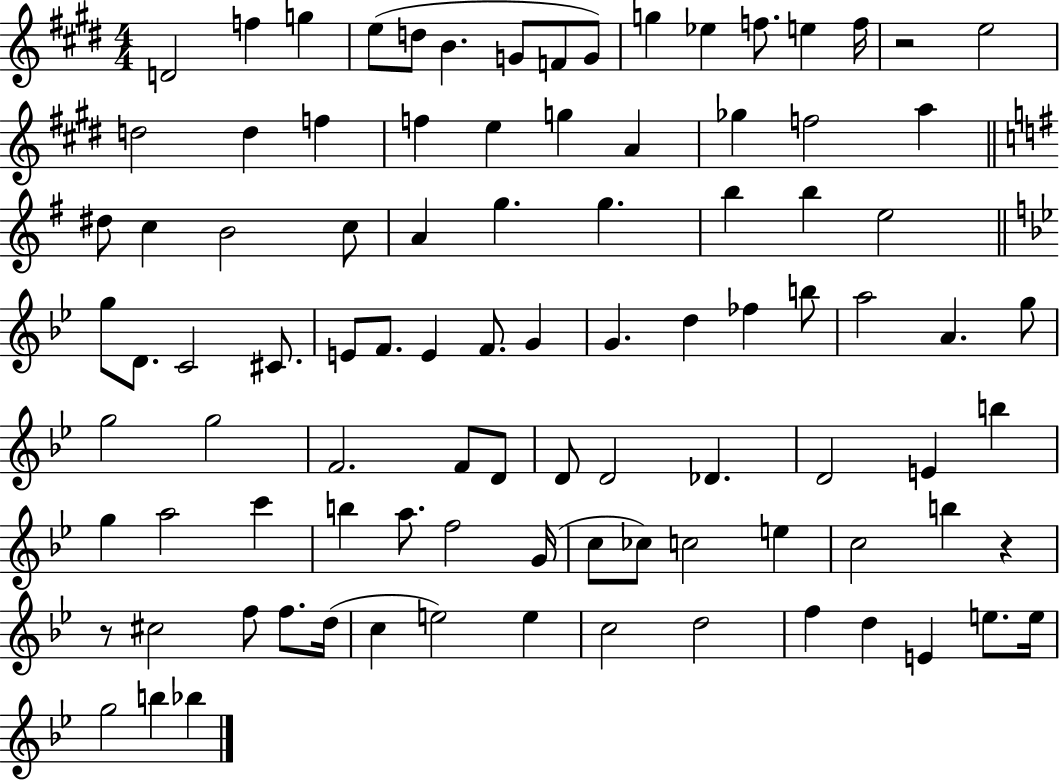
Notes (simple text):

D4/h F5/q G5/q E5/e D5/e B4/q. G4/e F4/e G4/e G5/q Eb5/q F5/e. E5/q F5/s R/h E5/h D5/h D5/q F5/q F5/q E5/q G5/q A4/q Gb5/q F5/h A5/q D#5/e C5/q B4/h C5/e A4/q G5/q. G5/q. B5/q B5/q E5/h G5/e D4/e. C4/h C#4/e. E4/e F4/e. E4/q F4/e. G4/q G4/q. D5/q Fb5/q B5/e A5/h A4/q. G5/e G5/h G5/h F4/h. F4/e D4/e D4/e D4/h Db4/q. D4/h E4/q B5/q G5/q A5/h C6/q B5/q A5/e. F5/h G4/s C5/e Cb5/e C5/h E5/q C5/h B5/q R/q R/e C#5/h F5/e F5/e. D5/s C5/q E5/h E5/q C5/h D5/h F5/q D5/q E4/q E5/e. E5/s G5/h B5/q Bb5/q